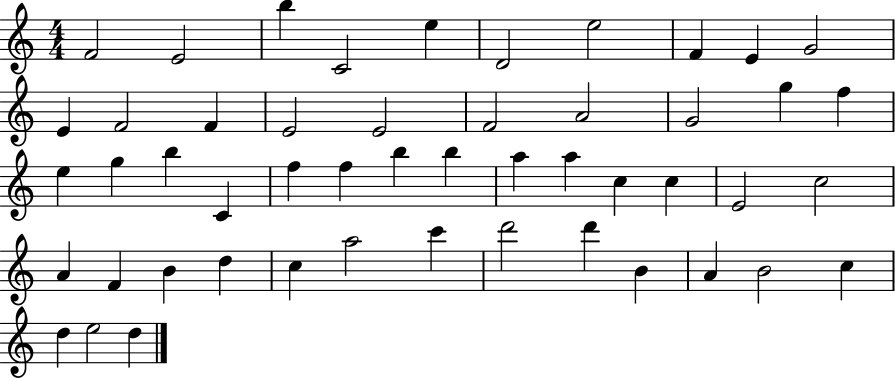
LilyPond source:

{
  \clef treble
  \numericTimeSignature
  \time 4/4
  \key c \major
  f'2 e'2 | b''4 c'2 e''4 | d'2 e''2 | f'4 e'4 g'2 | \break e'4 f'2 f'4 | e'2 e'2 | f'2 a'2 | g'2 g''4 f''4 | \break e''4 g''4 b''4 c'4 | f''4 f''4 b''4 b''4 | a''4 a''4 c''4 c''4 | e'2 c''2 | \break a'4 f'4 b'4 d''4 | c''4 a''2 c'''4 | d'''2 d'''4 b'4 | a'4 b'2 c''4 | \break d''4 e''2 d''4 | \bar "|."
}